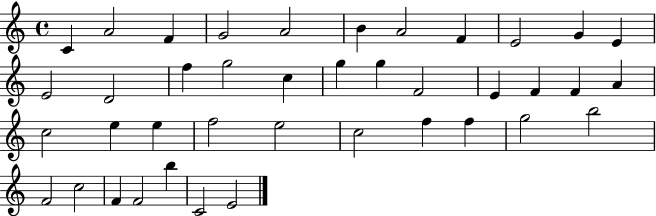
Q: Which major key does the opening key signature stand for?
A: C major